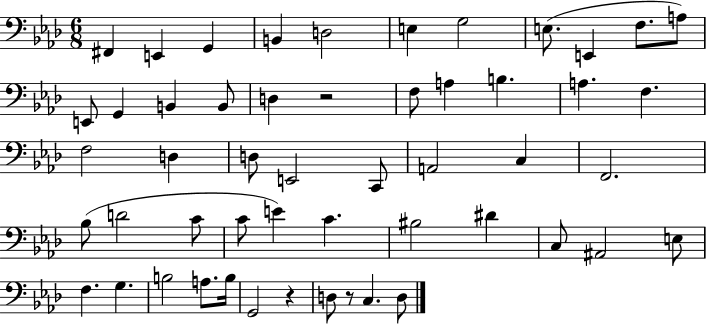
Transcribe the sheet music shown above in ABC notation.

X:1
T:
M:6/8
L:1/8
K:Ab clef=bass
^F,,2 =E,,2 G,,2 | =B,,2 =D,4 | =E,2 G,4 | (=E,3/2 =E,,2 F,3/2 =A,) |
=E,, G,,2 =B,,2 =B,, | =D,2 z4 | F, =A,2 =B,3 | =A,3 F,3 |
F,4 =D,2 | =D, =E,,4 C,, | =A,,4 C,2 | F,,6 |
(B, =D4 C | C =E2) C3 | ^B,4 ^D2 | C, ^A,,4 =E, |
F,3 G,3 | =B,4 =A,3/2 =B,/2 | G,,4 z2 | =D, z C,3 =D, |]